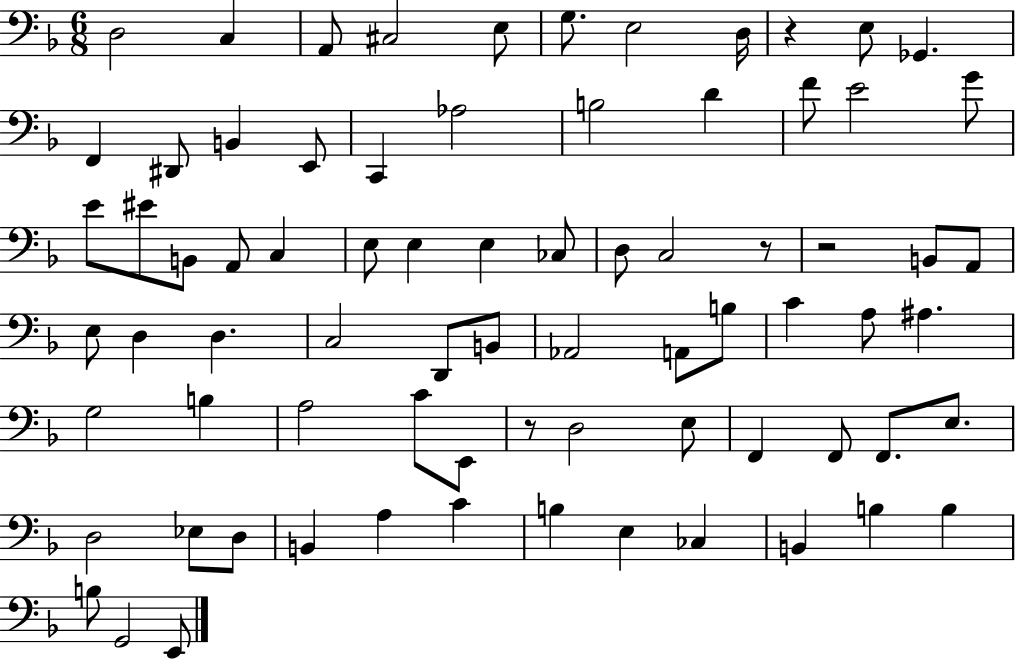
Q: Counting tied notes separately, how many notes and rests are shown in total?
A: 76